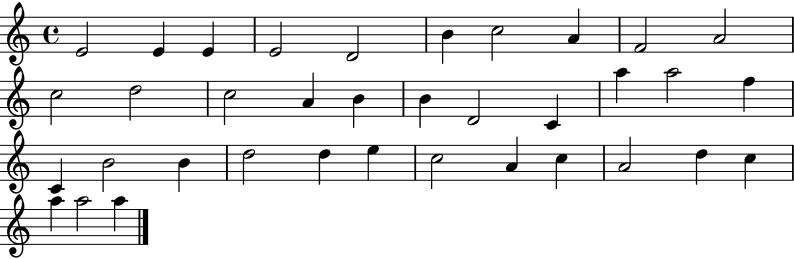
{
  \clef treble
  \time 4/4
  \defaultTimeSignature
  \key c \major
  e'2 e'4 e'4 | e'2 d'2 | b'4 c''2 a'4 | f'2 a'2 | \break c''2 d''2 | c''2 a'4 b'4 | b'4 d'2 c'4 | a''4 a''2 f''4 | \break c'4 b'2 b'4 | d''2 d''4 e''4 | c''2 a'4 c''4 | a'2 d''4 c''4 | \break a''4 a''2 a''4 | \bar "|."
}